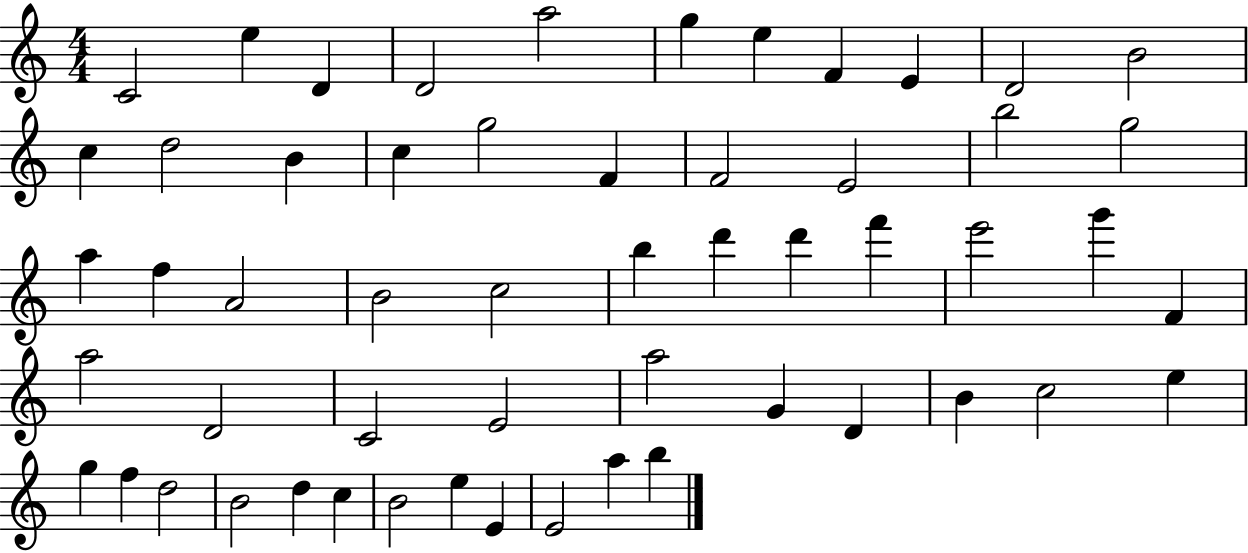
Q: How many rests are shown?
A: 0